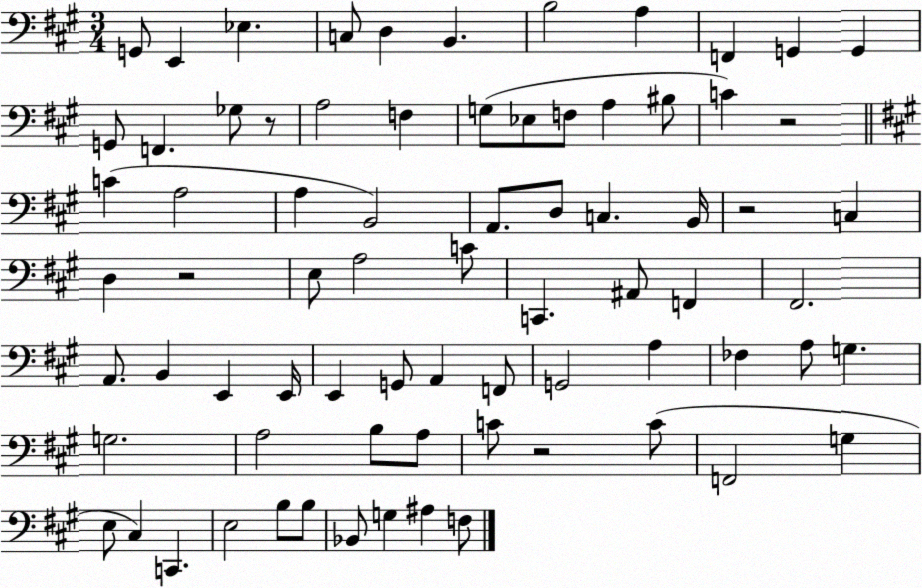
X:1
T:
M:3/4
L:1/8
K:A clef=bass
=G,, E,,2 _E,3 | =C, D,2 B,,3 | B,4 A,2 | =F,,2 =G,,2 =G,,2 |
=G,, =F,,3 _G, z | A,4 =F,2 | (=G, _E, =F, A,2 ^B, | =C2) z4 ||
K:A clef=bass
(=C2 A,4 | A,2 B,,4) | A,,3/2 D, =C,3 B,,/2 | z4 =C,2 |
D,2 z4 | E, A,4 =C | =C,,3 ^A,, =F,,2 | F,,6 |
A,,3/2 B,,2 E,,2 E,,/2 | E,,2 =G,, A,,2 =F,, | =G,,4 A,2 | _F,2 A, =G,3 |
=G,6 | A,4 B, A, | =C z4 (=C | =F,,4 =G,2 |
E, C,2) =C,,3 | E,4 B, B, | _B,, =G,2 ^A,2 =F, |]